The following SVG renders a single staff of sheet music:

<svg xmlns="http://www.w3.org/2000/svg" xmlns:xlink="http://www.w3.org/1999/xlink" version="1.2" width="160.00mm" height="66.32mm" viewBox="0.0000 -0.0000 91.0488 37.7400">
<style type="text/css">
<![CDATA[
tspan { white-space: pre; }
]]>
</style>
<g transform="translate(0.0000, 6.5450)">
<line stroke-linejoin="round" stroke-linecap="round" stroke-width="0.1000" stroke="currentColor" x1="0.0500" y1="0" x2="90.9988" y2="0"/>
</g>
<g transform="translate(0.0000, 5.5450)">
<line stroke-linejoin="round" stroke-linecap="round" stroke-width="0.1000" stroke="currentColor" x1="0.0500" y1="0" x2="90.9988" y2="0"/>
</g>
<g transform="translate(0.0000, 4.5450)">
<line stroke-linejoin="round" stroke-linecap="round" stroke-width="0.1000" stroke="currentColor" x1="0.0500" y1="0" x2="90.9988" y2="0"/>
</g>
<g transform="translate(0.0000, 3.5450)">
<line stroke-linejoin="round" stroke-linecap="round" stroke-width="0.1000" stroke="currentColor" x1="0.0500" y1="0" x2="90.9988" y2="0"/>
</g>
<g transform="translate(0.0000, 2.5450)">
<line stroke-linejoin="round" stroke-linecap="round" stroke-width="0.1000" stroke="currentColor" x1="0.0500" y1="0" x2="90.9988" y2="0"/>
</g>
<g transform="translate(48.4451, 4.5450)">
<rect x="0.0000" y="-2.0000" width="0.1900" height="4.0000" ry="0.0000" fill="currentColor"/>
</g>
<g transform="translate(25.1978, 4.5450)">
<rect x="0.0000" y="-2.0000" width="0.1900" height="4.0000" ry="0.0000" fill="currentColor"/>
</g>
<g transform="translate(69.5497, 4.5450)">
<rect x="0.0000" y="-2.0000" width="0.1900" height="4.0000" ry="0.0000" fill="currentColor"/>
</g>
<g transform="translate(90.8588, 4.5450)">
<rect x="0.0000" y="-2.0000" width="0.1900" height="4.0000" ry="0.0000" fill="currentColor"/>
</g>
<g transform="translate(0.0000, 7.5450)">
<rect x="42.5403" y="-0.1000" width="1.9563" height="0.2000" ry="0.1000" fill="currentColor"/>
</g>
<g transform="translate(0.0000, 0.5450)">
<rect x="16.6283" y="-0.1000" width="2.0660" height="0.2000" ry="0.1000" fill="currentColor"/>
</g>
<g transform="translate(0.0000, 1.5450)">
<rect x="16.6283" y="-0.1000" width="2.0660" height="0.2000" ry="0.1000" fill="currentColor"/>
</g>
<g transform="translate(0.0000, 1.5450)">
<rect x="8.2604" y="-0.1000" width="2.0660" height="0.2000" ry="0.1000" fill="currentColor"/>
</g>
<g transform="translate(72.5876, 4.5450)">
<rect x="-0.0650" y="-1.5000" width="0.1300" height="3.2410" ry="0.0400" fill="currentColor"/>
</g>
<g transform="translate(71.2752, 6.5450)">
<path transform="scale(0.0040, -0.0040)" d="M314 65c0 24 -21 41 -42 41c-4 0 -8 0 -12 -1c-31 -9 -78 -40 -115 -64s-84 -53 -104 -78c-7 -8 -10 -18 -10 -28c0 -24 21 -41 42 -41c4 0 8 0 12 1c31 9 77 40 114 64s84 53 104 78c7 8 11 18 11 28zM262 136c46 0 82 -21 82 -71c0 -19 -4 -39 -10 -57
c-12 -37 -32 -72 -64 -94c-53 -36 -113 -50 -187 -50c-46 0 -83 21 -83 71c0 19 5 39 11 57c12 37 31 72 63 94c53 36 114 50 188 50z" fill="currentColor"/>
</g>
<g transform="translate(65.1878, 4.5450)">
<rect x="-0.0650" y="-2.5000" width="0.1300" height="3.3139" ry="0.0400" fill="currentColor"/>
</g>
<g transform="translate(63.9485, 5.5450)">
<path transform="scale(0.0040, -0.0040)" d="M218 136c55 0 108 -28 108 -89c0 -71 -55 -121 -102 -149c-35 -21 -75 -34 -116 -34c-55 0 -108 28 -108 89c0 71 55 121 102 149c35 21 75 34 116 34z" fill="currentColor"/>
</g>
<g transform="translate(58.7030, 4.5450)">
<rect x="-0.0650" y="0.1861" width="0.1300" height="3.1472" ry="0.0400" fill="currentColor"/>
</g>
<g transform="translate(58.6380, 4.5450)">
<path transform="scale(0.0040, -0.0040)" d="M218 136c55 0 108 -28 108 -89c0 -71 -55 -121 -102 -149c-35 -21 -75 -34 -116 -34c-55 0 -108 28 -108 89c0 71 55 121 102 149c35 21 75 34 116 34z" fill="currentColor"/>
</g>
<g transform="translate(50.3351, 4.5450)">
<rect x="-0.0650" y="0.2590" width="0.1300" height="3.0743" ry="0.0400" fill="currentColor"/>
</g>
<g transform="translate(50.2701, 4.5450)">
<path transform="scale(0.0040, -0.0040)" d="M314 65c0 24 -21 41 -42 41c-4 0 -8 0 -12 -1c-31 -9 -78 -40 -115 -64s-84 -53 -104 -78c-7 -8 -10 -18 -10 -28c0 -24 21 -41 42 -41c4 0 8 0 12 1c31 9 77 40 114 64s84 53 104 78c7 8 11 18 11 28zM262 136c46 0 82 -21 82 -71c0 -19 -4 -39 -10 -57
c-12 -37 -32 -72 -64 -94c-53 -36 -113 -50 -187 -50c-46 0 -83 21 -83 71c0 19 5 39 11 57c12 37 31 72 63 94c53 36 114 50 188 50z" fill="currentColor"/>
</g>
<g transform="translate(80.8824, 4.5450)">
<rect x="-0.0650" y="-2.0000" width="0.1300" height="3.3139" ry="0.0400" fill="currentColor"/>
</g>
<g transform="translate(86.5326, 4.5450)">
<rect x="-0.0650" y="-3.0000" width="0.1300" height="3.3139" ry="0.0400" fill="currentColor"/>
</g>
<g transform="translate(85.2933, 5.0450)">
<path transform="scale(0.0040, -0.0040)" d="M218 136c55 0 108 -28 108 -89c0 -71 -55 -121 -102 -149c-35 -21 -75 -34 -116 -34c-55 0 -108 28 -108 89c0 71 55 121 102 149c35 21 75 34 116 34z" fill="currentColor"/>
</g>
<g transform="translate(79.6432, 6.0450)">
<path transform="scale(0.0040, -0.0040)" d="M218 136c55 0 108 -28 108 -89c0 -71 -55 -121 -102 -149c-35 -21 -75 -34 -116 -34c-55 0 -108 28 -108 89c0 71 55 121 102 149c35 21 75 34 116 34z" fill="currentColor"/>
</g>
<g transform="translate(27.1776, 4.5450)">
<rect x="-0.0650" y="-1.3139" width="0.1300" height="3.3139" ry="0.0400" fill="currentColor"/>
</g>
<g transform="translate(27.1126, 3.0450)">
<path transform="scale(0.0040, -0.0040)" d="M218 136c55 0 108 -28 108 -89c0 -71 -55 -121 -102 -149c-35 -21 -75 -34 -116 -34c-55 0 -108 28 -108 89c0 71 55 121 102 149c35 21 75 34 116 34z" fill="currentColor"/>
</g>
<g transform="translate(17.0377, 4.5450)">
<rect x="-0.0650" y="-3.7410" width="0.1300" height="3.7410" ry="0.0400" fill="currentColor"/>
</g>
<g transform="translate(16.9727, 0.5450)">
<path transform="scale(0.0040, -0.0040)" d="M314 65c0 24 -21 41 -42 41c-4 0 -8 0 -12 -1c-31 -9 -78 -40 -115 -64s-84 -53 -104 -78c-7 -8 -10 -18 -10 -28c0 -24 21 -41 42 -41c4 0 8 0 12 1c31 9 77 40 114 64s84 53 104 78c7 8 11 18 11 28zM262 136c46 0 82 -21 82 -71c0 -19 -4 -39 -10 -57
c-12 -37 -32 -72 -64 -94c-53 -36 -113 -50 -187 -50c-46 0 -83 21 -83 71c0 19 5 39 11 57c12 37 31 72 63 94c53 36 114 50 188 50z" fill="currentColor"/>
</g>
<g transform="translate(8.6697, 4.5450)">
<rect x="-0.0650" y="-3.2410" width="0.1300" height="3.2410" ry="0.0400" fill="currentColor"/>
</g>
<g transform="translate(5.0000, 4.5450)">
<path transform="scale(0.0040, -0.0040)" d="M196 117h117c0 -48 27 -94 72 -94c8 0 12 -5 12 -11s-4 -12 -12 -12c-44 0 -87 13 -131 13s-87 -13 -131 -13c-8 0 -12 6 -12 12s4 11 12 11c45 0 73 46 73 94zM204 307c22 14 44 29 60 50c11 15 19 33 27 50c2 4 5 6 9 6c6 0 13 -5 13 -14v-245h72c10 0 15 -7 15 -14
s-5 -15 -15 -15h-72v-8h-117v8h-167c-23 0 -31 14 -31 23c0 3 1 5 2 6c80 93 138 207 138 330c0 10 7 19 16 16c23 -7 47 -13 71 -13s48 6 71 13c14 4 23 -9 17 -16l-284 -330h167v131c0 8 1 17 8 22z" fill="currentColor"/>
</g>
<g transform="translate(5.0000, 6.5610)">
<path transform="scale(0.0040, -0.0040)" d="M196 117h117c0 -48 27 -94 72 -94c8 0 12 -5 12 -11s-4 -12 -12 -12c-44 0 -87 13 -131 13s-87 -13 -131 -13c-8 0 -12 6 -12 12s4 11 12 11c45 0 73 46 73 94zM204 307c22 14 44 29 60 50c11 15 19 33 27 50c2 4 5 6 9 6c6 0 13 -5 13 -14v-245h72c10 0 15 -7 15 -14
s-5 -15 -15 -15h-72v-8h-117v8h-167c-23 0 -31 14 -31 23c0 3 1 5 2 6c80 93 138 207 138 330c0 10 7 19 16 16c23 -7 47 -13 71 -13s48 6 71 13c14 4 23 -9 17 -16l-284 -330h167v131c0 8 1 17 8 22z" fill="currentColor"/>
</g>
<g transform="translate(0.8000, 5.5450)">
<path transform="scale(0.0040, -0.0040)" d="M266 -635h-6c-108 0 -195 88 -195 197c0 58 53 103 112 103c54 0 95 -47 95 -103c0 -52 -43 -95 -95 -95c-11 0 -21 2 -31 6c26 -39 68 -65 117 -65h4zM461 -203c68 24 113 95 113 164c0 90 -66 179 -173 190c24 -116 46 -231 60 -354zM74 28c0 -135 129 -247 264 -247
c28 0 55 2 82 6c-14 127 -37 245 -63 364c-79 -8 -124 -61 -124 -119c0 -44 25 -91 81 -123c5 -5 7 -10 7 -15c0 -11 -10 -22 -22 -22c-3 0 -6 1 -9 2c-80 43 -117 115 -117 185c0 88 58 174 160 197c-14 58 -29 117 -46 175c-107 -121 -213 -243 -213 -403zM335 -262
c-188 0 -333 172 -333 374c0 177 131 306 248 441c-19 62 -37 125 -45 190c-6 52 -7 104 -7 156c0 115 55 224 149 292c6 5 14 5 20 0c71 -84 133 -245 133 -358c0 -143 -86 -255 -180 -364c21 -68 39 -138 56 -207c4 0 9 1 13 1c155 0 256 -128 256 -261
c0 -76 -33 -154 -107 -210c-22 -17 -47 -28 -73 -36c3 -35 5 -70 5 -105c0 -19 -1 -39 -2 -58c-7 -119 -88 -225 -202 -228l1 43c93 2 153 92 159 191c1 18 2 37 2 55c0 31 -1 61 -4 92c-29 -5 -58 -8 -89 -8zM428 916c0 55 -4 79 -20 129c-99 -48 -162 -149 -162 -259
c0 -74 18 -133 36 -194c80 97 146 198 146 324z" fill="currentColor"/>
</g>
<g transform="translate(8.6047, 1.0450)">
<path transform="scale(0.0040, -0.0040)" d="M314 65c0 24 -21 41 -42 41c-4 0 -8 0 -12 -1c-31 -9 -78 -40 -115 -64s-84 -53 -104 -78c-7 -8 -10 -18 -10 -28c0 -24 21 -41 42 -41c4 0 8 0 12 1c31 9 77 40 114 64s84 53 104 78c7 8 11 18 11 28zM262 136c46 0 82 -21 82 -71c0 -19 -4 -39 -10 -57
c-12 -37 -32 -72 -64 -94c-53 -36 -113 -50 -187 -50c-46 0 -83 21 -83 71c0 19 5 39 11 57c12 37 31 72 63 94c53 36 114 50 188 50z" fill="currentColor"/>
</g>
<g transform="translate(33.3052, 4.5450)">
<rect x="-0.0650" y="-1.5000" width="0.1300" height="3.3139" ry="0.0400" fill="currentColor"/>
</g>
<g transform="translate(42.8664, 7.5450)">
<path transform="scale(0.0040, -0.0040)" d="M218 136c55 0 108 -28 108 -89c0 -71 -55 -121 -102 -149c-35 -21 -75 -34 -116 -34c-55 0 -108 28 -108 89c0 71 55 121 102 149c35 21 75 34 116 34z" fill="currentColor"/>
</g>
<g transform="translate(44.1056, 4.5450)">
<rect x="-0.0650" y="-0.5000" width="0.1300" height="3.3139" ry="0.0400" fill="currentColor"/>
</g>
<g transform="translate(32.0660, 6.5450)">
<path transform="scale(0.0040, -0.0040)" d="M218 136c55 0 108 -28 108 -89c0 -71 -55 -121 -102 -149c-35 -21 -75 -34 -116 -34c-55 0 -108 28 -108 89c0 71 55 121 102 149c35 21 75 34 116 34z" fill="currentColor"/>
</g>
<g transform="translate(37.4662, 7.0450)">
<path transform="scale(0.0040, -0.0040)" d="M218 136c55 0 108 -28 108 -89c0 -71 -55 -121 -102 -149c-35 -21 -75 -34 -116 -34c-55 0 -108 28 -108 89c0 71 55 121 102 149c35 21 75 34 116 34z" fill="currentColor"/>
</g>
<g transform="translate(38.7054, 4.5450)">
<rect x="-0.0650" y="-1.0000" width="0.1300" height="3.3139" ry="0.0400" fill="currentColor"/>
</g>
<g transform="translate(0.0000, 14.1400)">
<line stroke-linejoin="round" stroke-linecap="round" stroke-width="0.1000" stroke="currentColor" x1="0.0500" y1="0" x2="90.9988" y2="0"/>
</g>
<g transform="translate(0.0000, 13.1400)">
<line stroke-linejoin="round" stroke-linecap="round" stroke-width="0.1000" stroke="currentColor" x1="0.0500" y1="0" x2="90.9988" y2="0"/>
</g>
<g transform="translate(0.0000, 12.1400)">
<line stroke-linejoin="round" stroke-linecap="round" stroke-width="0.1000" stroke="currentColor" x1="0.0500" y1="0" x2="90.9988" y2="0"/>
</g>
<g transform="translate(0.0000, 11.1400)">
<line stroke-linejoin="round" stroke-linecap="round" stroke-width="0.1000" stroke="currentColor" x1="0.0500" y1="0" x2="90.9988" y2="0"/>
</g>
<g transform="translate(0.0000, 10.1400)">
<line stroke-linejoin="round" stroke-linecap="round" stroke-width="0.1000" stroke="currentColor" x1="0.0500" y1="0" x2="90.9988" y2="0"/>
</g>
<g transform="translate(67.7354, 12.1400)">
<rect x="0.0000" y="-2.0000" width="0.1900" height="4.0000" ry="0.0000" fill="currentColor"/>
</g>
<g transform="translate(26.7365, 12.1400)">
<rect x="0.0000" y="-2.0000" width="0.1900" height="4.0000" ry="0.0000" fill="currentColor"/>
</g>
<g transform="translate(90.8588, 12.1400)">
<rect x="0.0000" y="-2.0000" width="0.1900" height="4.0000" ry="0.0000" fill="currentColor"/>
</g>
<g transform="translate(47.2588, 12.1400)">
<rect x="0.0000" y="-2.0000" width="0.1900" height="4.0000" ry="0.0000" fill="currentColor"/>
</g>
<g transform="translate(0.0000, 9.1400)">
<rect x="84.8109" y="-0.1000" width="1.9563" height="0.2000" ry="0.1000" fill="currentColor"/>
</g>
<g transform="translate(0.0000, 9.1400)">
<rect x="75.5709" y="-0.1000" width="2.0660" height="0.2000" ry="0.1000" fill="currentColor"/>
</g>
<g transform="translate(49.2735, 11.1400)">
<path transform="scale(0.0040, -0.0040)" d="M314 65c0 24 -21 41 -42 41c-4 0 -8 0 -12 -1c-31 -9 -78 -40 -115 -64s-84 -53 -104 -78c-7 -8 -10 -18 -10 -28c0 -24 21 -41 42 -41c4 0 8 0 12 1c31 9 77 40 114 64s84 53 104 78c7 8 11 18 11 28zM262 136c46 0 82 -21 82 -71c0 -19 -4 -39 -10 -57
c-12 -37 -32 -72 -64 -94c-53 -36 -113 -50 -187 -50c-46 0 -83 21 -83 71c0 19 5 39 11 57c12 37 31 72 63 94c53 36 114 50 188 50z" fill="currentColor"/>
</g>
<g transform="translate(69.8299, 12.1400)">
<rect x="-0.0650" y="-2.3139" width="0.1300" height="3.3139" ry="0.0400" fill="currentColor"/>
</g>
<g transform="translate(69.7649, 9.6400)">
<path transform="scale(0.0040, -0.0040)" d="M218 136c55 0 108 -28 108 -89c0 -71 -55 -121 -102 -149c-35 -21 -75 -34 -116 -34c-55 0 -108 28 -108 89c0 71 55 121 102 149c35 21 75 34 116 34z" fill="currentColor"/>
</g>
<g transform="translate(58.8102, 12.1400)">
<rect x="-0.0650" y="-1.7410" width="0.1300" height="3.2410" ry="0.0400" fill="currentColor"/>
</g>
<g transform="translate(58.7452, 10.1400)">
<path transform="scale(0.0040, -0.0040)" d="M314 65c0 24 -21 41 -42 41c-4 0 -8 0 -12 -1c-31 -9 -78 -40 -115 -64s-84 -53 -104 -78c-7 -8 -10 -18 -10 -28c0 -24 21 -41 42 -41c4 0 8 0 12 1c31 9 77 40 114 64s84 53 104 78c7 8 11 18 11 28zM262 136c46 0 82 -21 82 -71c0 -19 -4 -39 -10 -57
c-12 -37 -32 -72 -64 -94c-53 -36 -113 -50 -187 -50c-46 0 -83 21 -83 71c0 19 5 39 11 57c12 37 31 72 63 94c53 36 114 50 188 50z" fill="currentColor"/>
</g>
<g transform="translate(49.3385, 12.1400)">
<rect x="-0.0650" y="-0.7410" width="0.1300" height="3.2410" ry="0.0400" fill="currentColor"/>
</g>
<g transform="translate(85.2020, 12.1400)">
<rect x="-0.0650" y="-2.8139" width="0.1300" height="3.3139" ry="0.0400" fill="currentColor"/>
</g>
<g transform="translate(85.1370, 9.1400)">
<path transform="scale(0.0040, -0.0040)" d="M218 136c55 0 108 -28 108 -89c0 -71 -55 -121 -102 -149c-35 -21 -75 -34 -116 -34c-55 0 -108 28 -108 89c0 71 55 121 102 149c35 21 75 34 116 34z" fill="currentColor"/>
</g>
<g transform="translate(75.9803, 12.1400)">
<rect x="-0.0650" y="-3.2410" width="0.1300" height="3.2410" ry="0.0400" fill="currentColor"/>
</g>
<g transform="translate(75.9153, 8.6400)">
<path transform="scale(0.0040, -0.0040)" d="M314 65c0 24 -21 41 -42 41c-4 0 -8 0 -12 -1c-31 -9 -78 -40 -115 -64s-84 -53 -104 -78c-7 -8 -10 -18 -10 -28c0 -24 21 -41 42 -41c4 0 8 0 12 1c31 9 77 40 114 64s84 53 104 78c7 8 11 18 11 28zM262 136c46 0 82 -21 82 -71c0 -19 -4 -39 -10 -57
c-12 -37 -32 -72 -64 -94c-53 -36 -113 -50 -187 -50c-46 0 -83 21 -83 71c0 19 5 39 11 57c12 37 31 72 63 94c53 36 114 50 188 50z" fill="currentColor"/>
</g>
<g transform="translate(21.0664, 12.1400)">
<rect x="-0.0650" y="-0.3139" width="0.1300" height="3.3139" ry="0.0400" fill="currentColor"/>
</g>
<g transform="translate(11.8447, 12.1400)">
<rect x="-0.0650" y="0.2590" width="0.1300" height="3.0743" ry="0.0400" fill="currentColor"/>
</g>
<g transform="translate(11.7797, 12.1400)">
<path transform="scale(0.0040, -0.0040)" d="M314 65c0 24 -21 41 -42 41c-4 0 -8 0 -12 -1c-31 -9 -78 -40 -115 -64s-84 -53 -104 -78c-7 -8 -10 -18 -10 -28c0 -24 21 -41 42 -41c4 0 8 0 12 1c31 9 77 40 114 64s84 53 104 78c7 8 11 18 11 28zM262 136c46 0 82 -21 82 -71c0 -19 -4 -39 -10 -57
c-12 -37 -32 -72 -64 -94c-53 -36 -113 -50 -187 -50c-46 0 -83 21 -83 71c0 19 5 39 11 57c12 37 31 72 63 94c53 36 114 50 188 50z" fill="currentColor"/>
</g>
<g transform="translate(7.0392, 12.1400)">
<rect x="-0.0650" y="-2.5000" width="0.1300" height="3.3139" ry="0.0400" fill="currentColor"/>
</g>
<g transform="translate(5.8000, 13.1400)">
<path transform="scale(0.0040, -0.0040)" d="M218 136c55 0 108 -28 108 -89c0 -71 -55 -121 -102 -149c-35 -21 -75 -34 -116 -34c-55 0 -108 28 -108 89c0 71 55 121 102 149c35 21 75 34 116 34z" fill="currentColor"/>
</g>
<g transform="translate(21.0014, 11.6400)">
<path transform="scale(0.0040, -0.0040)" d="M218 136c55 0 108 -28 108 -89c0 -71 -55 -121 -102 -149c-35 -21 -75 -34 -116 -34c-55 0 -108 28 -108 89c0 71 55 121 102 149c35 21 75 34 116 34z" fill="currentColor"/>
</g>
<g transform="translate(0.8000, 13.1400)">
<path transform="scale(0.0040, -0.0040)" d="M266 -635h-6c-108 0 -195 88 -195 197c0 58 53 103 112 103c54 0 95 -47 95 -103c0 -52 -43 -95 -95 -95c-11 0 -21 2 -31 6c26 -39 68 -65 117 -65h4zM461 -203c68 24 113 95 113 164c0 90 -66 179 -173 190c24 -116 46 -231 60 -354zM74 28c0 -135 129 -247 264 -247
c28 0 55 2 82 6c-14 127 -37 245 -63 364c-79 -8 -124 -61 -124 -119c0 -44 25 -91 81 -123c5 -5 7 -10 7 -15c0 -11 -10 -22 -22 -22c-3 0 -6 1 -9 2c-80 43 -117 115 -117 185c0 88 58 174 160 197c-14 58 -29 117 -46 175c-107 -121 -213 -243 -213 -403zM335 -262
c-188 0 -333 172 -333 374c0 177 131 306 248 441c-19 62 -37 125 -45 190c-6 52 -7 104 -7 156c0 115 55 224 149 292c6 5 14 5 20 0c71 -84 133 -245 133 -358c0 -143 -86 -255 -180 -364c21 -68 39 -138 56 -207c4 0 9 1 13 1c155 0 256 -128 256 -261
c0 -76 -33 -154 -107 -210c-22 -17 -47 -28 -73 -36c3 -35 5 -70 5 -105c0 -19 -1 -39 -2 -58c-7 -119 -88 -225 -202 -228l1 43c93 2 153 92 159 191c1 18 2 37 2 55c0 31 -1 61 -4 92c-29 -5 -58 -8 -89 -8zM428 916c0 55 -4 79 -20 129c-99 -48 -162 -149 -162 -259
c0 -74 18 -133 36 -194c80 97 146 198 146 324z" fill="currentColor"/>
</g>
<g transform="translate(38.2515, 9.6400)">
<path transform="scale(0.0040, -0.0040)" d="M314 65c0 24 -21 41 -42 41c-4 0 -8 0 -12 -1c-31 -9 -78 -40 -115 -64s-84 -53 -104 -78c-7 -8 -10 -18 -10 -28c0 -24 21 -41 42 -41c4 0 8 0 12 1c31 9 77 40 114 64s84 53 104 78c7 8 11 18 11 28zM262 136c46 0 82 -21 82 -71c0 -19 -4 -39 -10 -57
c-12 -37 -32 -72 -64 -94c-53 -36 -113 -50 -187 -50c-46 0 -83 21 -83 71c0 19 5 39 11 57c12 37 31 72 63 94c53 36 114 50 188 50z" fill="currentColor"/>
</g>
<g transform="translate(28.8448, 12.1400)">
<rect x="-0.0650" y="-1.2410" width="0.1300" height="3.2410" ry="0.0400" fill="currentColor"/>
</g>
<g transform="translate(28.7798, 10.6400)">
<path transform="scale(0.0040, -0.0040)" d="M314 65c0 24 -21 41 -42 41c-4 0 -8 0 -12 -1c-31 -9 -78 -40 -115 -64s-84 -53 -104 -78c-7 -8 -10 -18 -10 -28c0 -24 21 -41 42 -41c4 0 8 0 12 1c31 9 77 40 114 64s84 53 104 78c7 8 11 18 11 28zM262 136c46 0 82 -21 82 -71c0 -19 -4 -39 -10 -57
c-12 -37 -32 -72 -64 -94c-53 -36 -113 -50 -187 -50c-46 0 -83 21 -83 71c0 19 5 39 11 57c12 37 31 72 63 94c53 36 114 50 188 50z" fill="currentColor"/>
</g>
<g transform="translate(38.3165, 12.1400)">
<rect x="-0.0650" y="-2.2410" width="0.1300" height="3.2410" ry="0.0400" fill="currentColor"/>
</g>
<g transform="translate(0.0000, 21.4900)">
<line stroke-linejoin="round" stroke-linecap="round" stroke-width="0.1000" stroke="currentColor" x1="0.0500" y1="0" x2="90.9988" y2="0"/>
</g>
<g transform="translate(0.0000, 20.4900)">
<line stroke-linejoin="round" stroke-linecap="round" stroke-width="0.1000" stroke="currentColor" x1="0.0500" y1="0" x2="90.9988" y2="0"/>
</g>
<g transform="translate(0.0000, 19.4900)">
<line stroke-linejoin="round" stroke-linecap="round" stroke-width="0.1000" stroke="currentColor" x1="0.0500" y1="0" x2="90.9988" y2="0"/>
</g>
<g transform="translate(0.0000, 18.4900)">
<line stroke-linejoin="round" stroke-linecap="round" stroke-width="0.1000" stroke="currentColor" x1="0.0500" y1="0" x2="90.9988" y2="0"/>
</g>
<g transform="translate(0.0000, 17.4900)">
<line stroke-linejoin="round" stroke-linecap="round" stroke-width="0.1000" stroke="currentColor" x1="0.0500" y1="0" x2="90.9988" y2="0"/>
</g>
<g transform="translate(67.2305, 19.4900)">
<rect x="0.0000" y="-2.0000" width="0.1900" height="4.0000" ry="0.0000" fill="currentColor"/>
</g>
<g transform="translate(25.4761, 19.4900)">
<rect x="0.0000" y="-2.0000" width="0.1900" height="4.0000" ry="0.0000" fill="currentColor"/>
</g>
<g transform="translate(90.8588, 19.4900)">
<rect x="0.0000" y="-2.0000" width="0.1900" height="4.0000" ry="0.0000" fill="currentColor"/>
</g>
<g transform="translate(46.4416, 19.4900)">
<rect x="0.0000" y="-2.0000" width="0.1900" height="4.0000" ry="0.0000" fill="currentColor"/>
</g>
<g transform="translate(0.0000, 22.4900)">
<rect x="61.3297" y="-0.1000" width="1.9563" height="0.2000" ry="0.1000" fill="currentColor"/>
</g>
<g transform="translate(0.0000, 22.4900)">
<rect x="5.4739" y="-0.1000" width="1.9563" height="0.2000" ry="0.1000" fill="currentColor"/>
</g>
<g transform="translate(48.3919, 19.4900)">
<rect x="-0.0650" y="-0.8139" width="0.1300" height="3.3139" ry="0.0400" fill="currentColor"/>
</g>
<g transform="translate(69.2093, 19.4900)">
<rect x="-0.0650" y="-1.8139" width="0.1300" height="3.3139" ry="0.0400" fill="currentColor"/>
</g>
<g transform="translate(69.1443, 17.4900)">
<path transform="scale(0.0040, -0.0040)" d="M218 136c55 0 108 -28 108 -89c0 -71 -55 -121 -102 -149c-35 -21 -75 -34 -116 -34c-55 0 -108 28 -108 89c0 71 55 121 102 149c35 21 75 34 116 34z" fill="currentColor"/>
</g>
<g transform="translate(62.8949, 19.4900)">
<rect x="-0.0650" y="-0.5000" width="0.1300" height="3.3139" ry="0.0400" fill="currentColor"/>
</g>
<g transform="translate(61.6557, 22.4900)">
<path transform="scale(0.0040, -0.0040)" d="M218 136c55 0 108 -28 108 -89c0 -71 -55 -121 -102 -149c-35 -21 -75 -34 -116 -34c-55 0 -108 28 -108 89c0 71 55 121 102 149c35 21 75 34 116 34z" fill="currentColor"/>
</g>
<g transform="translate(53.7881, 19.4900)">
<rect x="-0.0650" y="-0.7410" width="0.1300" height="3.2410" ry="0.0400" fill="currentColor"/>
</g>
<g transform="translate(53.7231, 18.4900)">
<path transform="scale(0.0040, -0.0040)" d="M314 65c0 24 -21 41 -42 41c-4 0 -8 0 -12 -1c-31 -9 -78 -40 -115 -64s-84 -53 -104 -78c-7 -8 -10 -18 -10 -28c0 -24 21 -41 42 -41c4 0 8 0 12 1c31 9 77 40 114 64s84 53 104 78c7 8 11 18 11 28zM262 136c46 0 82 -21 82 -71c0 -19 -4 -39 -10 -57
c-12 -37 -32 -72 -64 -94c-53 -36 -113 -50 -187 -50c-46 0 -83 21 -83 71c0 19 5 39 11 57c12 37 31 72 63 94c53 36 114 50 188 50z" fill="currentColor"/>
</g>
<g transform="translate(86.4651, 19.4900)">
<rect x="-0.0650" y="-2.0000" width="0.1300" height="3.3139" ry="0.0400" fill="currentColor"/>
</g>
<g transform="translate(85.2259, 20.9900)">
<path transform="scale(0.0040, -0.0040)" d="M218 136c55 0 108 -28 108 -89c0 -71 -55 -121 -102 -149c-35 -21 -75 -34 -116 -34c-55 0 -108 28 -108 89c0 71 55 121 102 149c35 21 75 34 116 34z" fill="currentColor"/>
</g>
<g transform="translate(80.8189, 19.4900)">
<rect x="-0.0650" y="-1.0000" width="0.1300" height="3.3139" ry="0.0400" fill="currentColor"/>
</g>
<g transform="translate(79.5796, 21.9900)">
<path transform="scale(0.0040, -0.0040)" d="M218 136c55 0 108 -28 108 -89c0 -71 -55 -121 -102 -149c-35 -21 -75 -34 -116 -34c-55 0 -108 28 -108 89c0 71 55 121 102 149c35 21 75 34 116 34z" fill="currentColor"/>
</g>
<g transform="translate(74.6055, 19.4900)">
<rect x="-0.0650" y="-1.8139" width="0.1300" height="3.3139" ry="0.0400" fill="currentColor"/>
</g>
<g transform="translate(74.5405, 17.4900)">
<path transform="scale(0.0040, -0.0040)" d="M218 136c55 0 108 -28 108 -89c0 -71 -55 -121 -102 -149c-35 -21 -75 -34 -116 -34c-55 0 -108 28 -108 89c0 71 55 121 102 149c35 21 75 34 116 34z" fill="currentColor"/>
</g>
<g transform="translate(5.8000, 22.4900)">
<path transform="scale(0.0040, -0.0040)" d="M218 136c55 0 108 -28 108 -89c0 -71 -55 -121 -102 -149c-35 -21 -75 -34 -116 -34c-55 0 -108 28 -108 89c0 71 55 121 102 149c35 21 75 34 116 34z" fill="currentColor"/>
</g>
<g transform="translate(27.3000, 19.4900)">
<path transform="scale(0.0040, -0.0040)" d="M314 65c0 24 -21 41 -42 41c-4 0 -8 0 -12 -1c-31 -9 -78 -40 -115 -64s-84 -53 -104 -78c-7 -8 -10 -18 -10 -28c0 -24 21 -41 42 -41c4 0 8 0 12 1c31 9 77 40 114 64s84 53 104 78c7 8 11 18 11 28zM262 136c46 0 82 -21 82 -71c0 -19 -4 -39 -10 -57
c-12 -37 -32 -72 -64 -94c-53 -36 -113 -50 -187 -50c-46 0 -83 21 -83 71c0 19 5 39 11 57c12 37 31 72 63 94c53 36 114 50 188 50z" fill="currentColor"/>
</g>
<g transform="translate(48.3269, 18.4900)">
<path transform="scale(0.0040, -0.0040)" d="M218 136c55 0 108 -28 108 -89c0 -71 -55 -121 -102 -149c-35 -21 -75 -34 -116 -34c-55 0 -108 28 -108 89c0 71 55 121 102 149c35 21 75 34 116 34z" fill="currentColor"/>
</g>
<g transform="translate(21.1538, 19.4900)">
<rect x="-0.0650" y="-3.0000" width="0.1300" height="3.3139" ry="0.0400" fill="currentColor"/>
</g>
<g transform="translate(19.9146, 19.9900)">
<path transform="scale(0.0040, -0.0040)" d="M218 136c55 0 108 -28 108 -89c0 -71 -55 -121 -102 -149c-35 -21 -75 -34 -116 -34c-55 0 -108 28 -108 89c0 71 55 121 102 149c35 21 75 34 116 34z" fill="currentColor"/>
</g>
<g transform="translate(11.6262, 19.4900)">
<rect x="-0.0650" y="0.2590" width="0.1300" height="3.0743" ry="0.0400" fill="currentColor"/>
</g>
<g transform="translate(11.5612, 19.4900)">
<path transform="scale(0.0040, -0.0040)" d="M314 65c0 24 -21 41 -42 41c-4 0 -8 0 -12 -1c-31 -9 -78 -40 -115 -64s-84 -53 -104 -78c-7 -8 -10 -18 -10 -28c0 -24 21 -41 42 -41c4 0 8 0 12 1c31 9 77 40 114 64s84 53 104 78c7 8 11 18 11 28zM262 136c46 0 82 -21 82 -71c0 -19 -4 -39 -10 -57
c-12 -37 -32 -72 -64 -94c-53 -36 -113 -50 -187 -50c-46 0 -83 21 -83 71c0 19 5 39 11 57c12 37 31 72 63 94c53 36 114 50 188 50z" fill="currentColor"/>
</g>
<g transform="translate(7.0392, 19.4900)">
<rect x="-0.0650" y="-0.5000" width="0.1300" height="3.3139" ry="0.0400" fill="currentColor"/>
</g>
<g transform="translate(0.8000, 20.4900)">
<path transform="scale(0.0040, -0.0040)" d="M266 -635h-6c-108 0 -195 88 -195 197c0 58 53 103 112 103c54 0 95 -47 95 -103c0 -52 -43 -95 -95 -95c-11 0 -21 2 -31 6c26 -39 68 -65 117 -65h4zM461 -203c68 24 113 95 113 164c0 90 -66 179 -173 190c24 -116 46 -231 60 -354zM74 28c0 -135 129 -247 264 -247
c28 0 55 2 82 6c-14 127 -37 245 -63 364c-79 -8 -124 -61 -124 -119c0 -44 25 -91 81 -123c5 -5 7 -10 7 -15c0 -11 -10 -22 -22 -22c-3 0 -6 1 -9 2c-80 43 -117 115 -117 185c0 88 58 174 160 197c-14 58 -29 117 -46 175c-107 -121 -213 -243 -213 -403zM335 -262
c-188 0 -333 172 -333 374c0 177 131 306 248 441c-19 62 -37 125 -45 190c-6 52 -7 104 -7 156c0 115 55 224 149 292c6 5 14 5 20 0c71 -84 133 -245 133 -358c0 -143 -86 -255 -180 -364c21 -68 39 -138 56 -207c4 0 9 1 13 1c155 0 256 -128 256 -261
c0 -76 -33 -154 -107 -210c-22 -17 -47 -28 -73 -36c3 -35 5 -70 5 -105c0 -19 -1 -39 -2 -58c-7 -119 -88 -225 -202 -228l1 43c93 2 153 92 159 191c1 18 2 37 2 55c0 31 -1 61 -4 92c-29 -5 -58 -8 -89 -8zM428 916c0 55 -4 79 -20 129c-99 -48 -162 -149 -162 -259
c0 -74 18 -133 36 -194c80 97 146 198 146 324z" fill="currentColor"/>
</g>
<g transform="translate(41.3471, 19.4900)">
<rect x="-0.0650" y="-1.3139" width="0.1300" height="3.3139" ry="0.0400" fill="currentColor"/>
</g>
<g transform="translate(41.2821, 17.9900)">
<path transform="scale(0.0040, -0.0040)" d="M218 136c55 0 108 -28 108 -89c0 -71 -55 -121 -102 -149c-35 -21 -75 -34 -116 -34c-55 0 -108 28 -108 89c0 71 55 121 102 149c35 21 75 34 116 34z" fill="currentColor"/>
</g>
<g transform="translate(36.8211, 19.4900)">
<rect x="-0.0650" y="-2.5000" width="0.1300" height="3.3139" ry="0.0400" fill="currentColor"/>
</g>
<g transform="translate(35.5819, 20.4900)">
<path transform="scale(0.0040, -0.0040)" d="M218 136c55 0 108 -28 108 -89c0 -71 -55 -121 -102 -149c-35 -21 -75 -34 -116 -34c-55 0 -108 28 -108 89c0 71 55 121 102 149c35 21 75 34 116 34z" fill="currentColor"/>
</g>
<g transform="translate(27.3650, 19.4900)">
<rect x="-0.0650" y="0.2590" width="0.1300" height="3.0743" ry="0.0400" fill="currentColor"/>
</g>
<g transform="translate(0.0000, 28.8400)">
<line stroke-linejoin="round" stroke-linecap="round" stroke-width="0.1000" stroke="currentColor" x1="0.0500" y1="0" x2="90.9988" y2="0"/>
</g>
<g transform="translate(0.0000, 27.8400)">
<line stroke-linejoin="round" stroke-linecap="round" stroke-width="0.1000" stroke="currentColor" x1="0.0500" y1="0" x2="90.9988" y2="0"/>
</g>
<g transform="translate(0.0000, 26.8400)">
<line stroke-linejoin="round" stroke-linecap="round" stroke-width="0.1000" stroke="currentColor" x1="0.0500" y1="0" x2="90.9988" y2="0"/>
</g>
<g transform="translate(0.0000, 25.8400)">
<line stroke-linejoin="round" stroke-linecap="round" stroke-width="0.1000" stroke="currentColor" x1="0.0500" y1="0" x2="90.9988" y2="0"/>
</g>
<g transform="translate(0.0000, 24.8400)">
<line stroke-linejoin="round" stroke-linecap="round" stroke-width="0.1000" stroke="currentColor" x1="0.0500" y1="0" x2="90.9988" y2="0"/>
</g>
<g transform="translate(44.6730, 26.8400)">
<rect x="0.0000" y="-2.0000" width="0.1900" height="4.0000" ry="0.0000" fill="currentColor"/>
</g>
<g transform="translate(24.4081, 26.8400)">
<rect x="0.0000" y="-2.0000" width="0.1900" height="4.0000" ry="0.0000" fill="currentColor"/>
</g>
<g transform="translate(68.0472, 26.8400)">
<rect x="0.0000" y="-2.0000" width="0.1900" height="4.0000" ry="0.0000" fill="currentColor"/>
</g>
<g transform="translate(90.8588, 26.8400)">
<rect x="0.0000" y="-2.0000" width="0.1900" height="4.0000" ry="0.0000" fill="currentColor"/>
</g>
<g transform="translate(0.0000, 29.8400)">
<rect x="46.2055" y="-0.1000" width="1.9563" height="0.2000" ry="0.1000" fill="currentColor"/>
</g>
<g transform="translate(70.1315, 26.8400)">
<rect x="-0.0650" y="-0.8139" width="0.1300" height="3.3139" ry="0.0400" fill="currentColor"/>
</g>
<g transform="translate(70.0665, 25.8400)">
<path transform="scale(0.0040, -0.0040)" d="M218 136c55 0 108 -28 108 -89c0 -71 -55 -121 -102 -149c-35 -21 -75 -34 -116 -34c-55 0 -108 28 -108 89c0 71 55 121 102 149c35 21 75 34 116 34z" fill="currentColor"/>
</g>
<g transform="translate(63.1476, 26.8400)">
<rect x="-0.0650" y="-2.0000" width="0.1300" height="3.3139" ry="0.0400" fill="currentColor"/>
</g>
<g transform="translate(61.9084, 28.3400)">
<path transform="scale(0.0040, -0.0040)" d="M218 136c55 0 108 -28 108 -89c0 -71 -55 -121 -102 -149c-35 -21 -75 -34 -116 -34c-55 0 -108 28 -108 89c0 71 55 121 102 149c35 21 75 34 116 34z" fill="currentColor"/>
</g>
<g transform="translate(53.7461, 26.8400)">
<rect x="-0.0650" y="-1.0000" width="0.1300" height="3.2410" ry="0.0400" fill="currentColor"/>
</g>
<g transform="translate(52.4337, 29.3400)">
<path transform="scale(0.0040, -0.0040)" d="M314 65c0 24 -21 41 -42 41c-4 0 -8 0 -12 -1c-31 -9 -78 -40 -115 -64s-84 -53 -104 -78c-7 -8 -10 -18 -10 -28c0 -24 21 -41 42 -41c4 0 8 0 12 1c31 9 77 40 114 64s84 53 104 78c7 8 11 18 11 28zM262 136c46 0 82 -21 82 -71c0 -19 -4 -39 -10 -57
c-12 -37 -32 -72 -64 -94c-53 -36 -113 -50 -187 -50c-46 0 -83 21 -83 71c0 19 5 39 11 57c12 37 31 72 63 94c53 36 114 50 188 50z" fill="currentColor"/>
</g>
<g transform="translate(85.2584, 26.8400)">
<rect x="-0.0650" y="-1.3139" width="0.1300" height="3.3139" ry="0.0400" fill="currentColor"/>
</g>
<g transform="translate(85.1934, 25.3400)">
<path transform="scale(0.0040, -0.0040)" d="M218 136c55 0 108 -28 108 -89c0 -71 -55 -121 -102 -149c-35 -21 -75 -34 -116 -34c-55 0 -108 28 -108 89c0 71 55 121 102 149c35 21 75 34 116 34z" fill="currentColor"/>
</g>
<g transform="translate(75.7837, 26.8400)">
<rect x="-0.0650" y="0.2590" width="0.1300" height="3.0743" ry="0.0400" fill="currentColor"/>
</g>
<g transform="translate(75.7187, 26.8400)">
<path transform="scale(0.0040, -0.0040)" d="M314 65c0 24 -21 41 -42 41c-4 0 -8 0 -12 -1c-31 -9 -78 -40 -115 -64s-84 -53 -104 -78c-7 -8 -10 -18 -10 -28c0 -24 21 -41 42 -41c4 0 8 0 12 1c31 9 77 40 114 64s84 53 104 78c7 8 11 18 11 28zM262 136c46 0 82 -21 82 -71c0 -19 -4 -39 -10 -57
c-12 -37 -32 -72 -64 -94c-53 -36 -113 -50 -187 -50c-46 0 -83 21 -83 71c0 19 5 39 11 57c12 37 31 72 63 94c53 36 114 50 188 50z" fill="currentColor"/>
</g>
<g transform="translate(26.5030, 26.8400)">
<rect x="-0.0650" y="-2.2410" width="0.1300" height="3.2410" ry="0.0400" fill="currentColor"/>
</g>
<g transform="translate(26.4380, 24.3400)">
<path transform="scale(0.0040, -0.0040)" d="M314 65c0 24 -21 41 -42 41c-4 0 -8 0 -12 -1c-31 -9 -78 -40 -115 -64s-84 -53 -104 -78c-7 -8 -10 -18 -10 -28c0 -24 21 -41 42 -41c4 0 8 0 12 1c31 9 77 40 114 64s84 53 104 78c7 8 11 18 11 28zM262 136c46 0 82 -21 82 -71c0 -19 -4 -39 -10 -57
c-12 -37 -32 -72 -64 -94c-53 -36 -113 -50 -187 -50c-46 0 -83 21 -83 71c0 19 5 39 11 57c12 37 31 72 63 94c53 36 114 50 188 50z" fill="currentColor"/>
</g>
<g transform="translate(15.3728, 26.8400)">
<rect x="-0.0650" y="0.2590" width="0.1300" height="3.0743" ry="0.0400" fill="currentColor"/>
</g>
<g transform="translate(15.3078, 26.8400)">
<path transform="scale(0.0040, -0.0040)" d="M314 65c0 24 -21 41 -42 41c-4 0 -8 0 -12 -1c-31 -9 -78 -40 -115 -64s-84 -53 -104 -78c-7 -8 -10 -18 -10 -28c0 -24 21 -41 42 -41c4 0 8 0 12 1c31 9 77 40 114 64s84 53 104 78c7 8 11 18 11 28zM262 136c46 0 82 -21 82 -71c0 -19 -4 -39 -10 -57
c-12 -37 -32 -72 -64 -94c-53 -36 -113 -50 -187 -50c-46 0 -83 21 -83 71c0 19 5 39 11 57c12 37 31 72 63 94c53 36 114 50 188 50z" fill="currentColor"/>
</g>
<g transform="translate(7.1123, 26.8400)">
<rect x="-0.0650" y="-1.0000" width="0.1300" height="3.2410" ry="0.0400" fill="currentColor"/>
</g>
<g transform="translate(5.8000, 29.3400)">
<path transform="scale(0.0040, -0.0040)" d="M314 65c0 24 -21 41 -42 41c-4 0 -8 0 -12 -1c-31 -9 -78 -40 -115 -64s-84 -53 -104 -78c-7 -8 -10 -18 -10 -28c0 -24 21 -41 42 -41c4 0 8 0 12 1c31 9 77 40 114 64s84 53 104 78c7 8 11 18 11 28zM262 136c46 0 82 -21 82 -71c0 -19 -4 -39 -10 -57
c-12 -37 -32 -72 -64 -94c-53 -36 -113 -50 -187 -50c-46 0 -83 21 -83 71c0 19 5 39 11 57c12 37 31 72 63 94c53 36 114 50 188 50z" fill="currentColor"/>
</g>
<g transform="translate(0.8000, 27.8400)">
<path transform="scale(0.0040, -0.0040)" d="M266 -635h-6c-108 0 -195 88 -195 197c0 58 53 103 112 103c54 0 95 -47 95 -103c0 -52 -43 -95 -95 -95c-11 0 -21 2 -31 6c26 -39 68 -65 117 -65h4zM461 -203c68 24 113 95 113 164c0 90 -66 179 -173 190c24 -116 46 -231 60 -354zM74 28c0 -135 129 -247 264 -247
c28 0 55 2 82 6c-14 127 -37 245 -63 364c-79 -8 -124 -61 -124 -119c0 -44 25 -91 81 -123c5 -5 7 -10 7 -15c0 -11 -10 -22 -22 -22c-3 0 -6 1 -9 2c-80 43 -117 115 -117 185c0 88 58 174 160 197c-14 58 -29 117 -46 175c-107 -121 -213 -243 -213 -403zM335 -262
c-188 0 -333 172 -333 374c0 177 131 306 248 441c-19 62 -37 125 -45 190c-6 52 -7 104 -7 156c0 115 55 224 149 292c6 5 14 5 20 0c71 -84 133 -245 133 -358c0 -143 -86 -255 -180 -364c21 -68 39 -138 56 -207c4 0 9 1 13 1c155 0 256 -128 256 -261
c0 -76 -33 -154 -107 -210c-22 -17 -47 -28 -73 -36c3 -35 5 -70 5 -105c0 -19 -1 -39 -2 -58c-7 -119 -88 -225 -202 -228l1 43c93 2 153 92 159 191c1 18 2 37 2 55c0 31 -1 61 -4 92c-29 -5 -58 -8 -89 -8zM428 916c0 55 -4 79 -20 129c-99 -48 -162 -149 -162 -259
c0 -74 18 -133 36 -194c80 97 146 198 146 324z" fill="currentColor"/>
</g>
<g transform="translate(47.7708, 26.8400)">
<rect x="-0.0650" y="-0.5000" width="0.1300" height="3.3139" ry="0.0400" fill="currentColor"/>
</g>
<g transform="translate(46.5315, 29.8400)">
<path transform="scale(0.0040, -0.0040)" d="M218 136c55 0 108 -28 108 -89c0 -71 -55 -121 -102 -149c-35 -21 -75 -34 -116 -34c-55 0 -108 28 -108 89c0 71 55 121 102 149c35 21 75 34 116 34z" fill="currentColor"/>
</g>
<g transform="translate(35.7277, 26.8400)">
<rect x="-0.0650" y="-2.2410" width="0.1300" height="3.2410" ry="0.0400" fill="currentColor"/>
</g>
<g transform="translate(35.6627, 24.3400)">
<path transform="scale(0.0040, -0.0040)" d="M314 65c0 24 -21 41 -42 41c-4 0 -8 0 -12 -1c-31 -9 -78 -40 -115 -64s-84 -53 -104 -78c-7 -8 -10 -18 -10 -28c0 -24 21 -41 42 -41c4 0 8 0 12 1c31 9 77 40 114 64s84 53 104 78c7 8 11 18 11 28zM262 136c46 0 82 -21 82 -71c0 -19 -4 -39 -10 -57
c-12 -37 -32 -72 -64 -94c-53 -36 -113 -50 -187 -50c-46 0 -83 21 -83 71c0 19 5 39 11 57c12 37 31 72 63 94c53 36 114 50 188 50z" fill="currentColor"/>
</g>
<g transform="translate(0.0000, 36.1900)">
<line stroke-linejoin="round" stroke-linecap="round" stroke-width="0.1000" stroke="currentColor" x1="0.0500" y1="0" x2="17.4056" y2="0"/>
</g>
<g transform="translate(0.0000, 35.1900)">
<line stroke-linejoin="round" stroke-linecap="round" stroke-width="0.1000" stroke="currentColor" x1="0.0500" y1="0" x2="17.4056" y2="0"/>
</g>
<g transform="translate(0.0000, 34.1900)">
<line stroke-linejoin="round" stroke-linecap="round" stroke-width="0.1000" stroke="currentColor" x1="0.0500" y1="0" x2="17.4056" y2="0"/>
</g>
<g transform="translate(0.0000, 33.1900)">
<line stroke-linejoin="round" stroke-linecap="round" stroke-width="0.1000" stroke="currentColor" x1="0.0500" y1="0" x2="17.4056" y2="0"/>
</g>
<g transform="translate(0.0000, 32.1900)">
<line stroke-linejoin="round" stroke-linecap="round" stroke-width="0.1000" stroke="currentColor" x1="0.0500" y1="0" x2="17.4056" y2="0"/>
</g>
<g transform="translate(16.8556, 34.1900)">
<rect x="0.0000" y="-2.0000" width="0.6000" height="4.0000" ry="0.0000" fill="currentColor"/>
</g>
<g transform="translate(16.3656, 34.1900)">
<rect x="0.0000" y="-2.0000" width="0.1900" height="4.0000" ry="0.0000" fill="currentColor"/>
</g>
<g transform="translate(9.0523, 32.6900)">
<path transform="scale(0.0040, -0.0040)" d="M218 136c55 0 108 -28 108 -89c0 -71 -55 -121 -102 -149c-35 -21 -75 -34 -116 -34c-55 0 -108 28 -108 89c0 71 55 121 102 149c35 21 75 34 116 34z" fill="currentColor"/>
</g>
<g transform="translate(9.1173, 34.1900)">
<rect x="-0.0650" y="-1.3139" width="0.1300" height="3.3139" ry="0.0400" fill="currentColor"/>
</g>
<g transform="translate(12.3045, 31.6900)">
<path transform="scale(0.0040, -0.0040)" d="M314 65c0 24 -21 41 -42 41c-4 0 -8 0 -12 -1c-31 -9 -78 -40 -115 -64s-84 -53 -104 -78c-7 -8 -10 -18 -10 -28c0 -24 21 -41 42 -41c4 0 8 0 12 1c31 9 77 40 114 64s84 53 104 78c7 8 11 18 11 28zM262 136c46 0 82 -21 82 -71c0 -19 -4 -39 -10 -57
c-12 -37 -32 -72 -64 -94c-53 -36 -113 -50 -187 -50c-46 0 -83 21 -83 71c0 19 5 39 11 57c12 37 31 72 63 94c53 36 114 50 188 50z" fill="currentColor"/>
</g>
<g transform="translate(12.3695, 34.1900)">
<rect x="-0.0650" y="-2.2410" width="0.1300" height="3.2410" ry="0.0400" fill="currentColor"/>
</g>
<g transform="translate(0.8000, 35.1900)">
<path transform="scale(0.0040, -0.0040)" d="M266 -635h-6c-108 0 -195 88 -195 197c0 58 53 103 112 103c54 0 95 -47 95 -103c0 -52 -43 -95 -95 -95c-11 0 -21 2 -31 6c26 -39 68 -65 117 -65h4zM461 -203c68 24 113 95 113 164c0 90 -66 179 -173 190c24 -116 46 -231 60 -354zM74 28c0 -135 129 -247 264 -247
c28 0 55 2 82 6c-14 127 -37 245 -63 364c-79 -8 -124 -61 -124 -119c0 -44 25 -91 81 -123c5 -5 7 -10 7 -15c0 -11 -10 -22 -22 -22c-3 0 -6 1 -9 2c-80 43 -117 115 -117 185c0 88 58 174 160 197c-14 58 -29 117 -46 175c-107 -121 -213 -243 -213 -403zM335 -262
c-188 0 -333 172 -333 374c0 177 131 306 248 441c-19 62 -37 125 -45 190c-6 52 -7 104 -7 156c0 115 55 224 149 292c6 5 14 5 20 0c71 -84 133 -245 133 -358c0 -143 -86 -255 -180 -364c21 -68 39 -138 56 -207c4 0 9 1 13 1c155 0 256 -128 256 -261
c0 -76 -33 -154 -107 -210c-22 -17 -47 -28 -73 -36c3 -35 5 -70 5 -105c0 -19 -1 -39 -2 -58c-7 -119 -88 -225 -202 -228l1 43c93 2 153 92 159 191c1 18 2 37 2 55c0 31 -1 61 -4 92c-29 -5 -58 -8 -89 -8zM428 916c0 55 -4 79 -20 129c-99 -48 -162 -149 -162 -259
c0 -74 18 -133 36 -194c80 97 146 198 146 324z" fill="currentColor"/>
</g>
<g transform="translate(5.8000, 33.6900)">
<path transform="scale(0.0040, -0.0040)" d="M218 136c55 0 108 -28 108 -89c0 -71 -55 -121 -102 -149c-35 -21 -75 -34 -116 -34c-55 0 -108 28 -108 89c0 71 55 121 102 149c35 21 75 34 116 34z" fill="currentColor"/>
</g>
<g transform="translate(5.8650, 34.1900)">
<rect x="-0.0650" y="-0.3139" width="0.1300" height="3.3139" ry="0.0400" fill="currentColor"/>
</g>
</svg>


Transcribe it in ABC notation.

X:1
T:
M:4/4
L:1/8
K:C
b4 c'4 | e2 E2 D2 C2 | B4 B2 G2 | E4 F2 A2 |
G2 B4 c2 | e4 g4 | d4 f4 | g2 b4 a2 |
C2 B4 A2 | B4 G2 e2 | d2 d4 C2 | f2 f2 D2 F2 |
D4 B4 | g4 g4 | C2 D4 F2 | d2 B4 e2 |
c2 e2 g4 |]